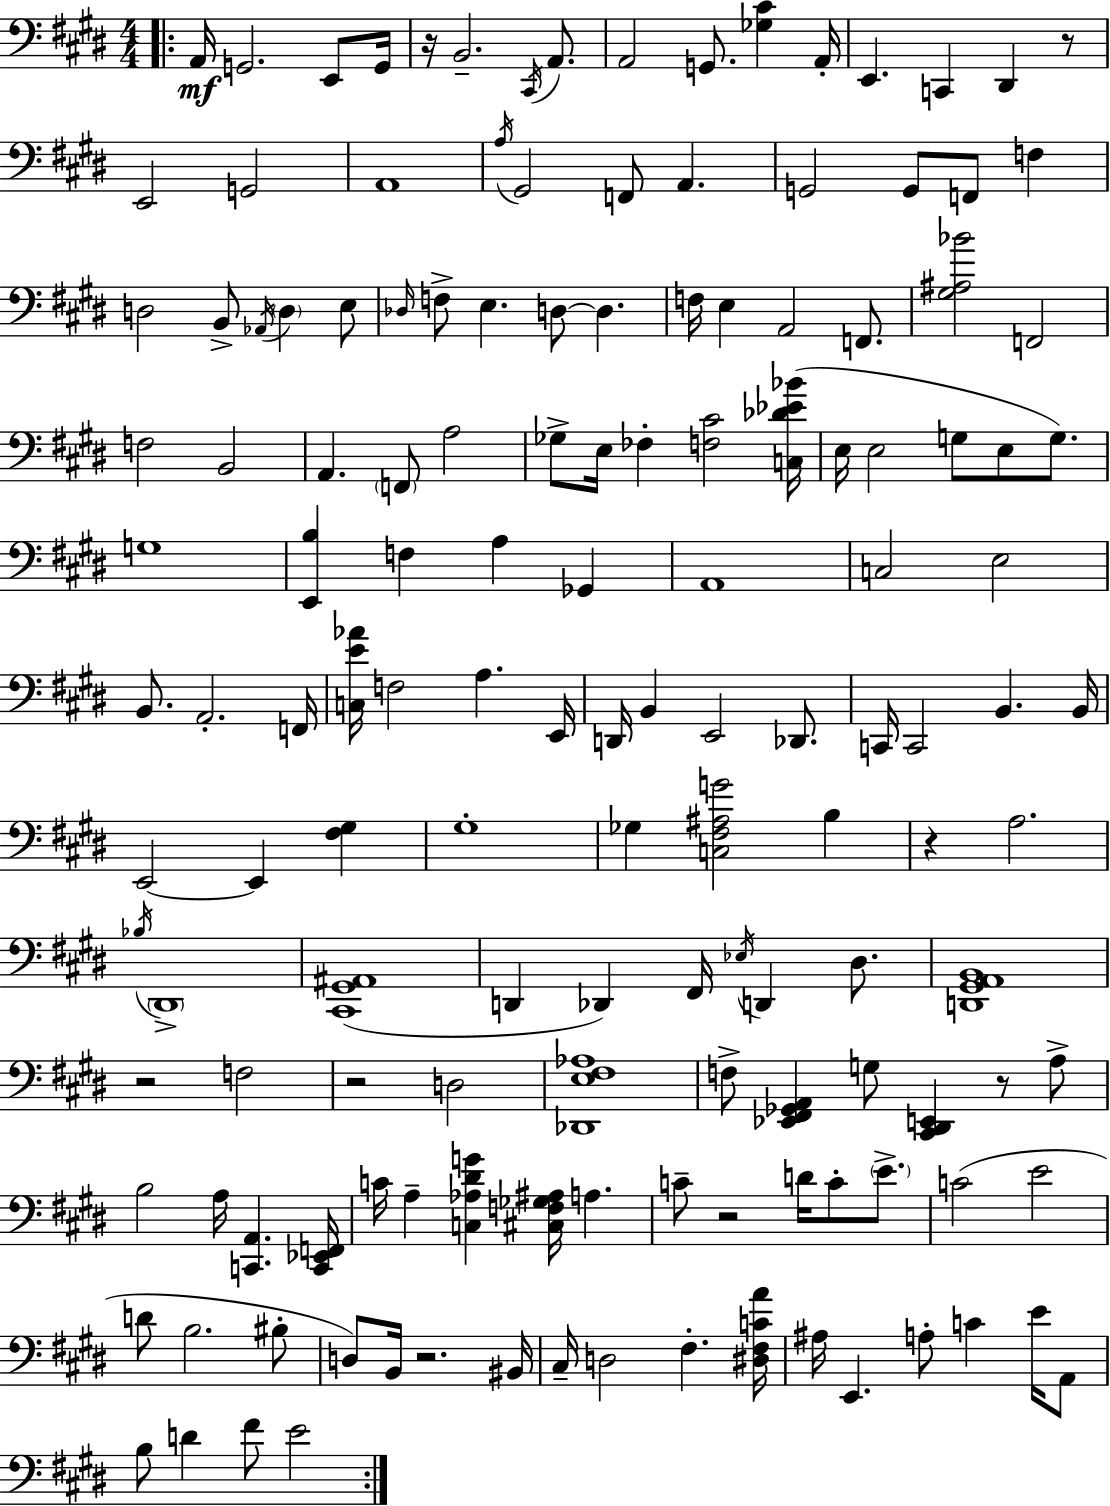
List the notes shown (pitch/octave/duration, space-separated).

A2/s G2/h. E2/e G2/s R/s B2/h. {C#2/s} A2/e. A2/h G2/e. [Gb3,C#4]/q A2/s E2/q. C2/q D#2/q R/e E2/h G2/h A2/w {A3/s} G#2/h F2/e A2/q. G2/h G2/e F2/e F3/q D3/h B2/e {Ab2/s} D3/q E3/e {Db3/s} F3/e E3/q. D3/e D3/q. F3/s E3/q A2/h F2/e. [G#3,A#3,Bb4]/h F2/h F3/h B2/h A2/q. F2/e A3/h Gb3/e E3/s Fb3/q [F3,C#4]/h [C3,Db4,Eb4,Bb4]/s E3/s E3/h G3/e E3/e G3/e. G3/w [E2,B3]/q F3/q A3/q Gb2/q A2/w C3/h E3/h B2/e. A2/h. F2/s [C3,E4,Ab4]/s F3/h A3/q. E2/s D2/s B2/q E2/h Db2/e. C2/s C2/h B2/q. B2/s E2/h E2/q [F#3,G#3]/q G#3/w Gb3/q [C3,F#3,A#3,G4]/h B3/q R/q A3/h. {Bb3/s} D#2/w [C#2,G#2,A#2]/w D2/q Db2/q F#2/s {Eb3/s} D2/q D#3/e. [D2,G#2,A2,B2]/w R/h F3/h R/h D3/h [Db2,E3,F#3,Ab3]/w F3/e [Eb2,F#2,Gb2,A2]/q G3/e [C#2,D#2,E2]/q R/e A3/e B3/h A3/s [C2,A2]/q. [C2,Eb2,F2]/s C4/s A3/q [C3,Ab3,D#4,G4]/q [C#3,F3,Gb3,A#3]/s A3/q. C4/e R/h D4/s C4/e E4/e. C4/h E4/h D4/e B3/h. B#3/e D3/e B2/s R/h. B#2/s C#3/s D3/h F#3/q. [D#3,F#3,C4,A4]/s A#3/s E2/q. A3/e C4/q E4/s A2/e B3/e D4/q F#4/e E4/h